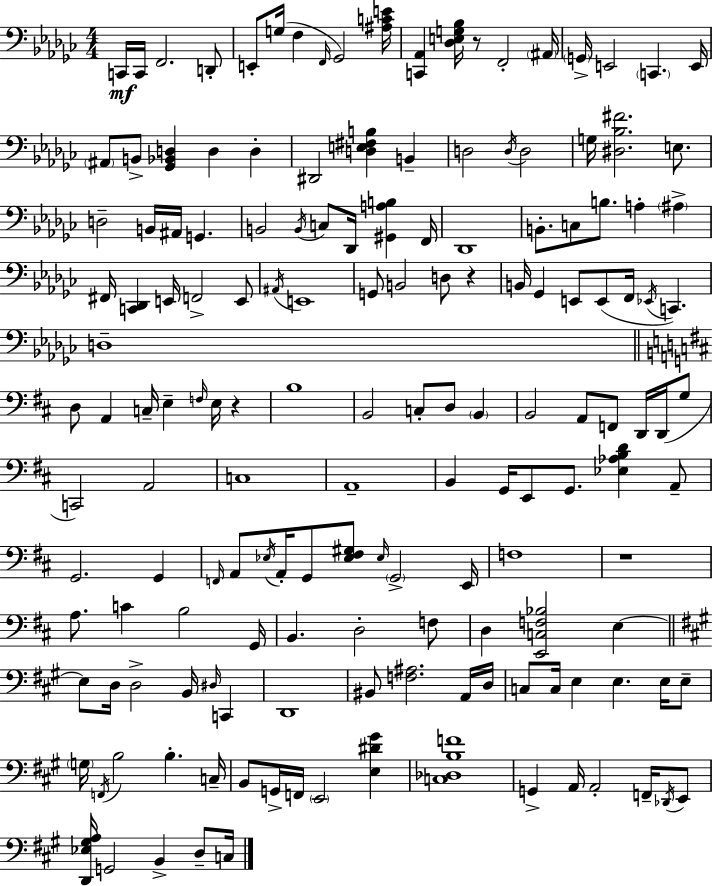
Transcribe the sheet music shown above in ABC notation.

X:1
T:
M:4/4
L:1/8
K:Ebm clef=bass
!mf!=C,,/2 =C,,/2 F,,6 .=D,, | .=E,, (=G,/2 F,2 {F,,/2} _G,,4) [^A,=C=E]/2 | [=C,,A,,]2 [D,=E,=G,B,]/2 z .F,,4 ^A,,/2 | !accent!=G,,/2 =E,,4 =C,,3 =E,,/2 |
^A,, !accent!=B,, [G,,_B,,=D,]2 =D,2 .=D,2 | ^D,,4 [=D,=E,^F,=B,]2 !tenuto!=B,,2 | =D,4 {/=D,/2} =D,4 | =G,/2 [^D,B,^F]6 =E,3/2 |
!tenuto!=D,4 =B,,/2 ^A,,/2 =G,,3 | =B,,4 {/=B,,/2} =C, D,,/2 [^G,,=A,=B,]2 F,,/2 | D,,8 | .=B,,3/2 =C, =B,3/2 .=A,2 !accent!^A,2 |
^F,,/2 [=C,,D,,]2 =E,,/2 !accent!=F,,4 =E,, | {/^A,,/2} =E,,8 | =G,, =B,,4 =D, z2 | =B,,/2 G,,2 =E,, (=E,, F,,/2 {/_E,,/2} =C,,3) |
!tenuto!=D,8 ||
K:Bm clef=bass
D, A,,2 !tenuto!=C,/2 !tenuto!E,2 {=F,/2} E,/2 z2 | B,8 | B,,4 .=C, D, B,,2 | B,,4 A,, =F,, D,,/2 (D,,/2 G, |
=C,,4) A,,4 | =C,8 | !tenuto!A,,8 | B,,2 G,,/2 E,, G,,3/2 [_E,_A,B,D]2 !tenuto!=A,, |
G,,6 G,,2 | {=F,,/2} A,, {/_E,/2} .A,,/2 G,, [_E,^F,^G,] {_E,/2} !accent!=G,,4 =E,,/2 | =F,8 | z8 |
A,3/2 =C2 B,4 G,,/2 | B,,3 .D,4 =F, | D,2 [E,,=C,=F,_B,]4 E,2- ||
K:A clef=bass
E, D,/2 !accent!D,4 B,,/2 {^D,/2} =C,,2 | D,,8 | ^B,, [=F,^A,]6 =A,,/2 D,/2 | =C, =C,/2 E,2 E,3 E,/2 !tenuto!E, |
=G,/2 {/=F,,/2} B,4 .B,3 !tenuto!=C,/2 | B,, !accent!=G,,/2 =F,,/2 E,,4 [E,^D^G]2 | [=C,_D,B,=F]8 | !accent!=G,,2 A,,/2 .A,,4 !tenuto!=F,,/2 {/_D,,/2} E,, |
[D,,_E,G,A,]/2 =G,,4 !accent!B,,2 !tenuto!D, =C,/2 |]